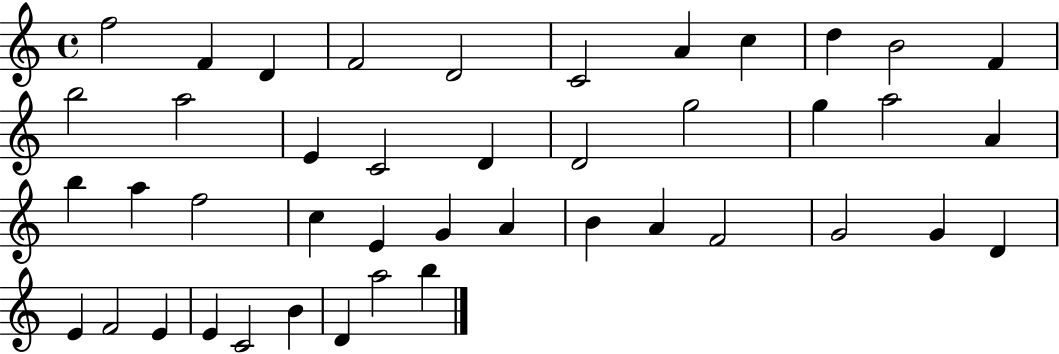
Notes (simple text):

F5/h F4/q D4/q F4/h D4/h C4/h A4/q C5/q D5/q B4/h F4/q B5/h A5/h E4/q C4/h D4/q D4/h G5/h G5/q A5/h A4/q B5/q A5/q F5/h C5/q E4/q G4/q A4/q B4/q A4/q F4/h G4/h G4/q D4/q E4/q F4/h E4/q E4/q C4/h B4/q D4/q A5/h B5/q